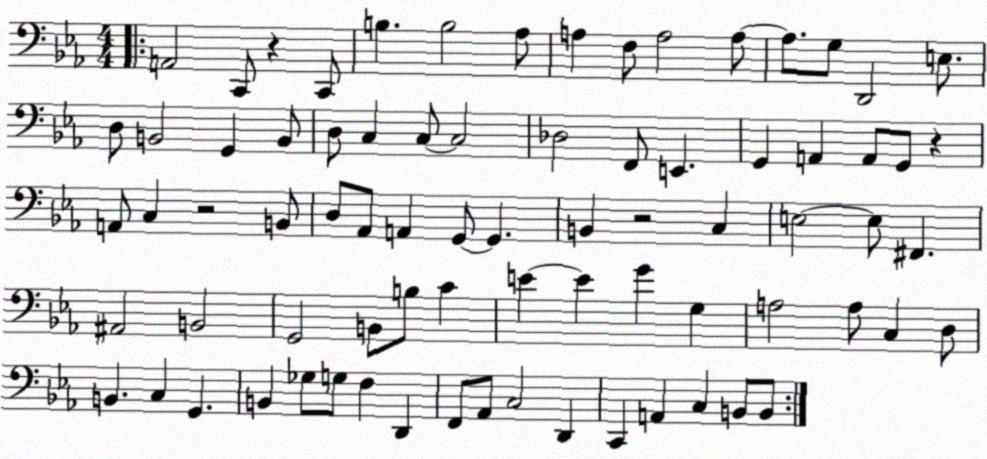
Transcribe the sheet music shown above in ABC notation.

X:1
T:
M:4/4
L:1/8
K:Eb clef=bass
|: =A,,4 C,, z2 C,, | =B,3 =B,4 A, | =A,2 F, =A,4 =A,- | =A,3/2 G, D,,4 =E,3/2 |
D, =B,,4 G,,2 =B,, | D, C,2 C,- C,4 | _D,4 F,, =E,,3 | G,,2 =A,,2 =A,, G,, z2 |
=A,, C,2 z4 =B,, | D, A,, =A,,2 G,,- G,,3 | =B,,2 z4 C,2 | =E,4- =E, ^F,,3 |
^A,,4 =B,,4 | G,,4 =B,, =B, C2 | =E2- =E2 G2 G,2 | =A,4 =A, C,2 D, |
=B,,3 C,2 G,,3 | =B,,2 _G, =G, F,2 D,,2 | F,, A,, C,4 D,,2 | C,,2 =A,,2 C,2 =B,, =B,, :|